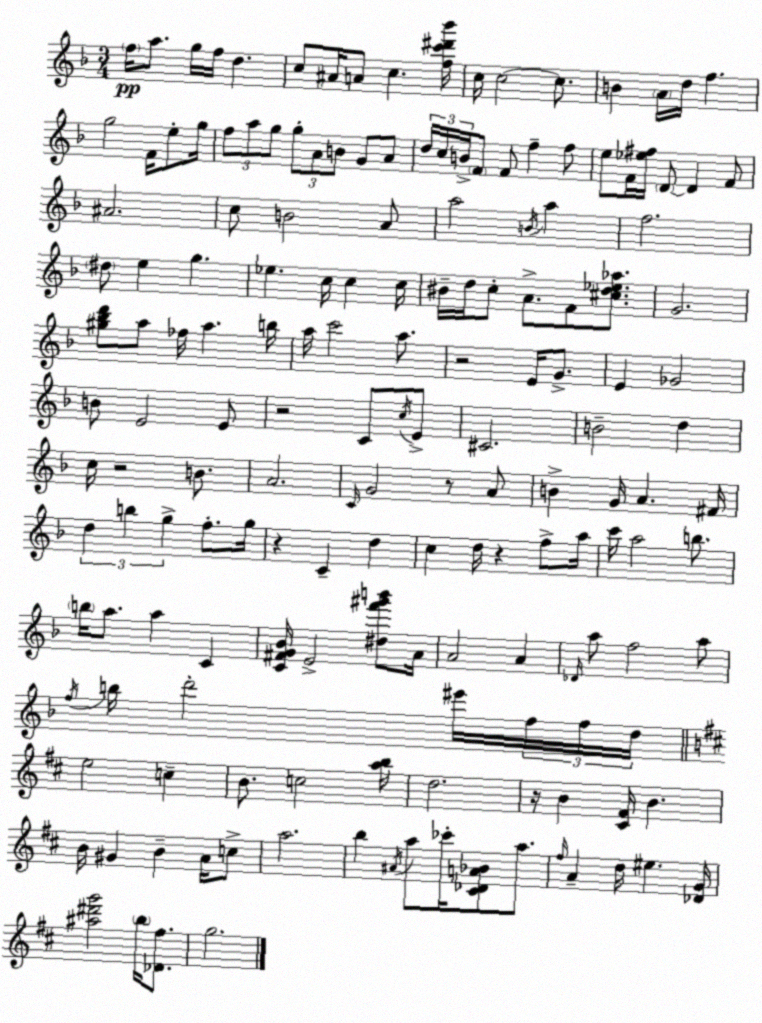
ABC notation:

X:1
T:
M:3/4
L:1/8
K:F
!pp!f/2 a3/2 g/2 f/2 d3 | c ^A/2 =A c3 [fc'^d'b']/2 | c/2 c4- c3/2 | =B2 A/2 d/2 f3 |
g4 F/2 .e g/2 | (3f a g (3.g A =B G A | (3d/2 c/2 !accent!=B/2 F F !tenuto!f2 f | e F/2 [_e^f]/2 D- D2 =F |
^A6 | c =B4 A | a4 {/=B/2} a2 | f6 |
^d e2 g3 | _e3 c/2 c2 c/2 | !tenuto!^B/2 d/2 .c !accent!A3/2 F [^cd_e_a]3/2 | G6 |
[^gbd'] a _f/2 a3 =b/2 | a/2 c'4 a3/2 | z4 E/2 !accent!G3/2 | E2 _G4 |
=B E4 E | z4 C {/c/2} !accent!E | ^C6 | !tenuto!=B4 d2 |
c/2 z4 =B3/2 | A6 | {C/2} G4 z A | !accent!=B2 G/2 A3 ^F/2 |
(3d2 =b2 !accent!g2 .f3/2 g/2 | z2 !tenuto!C2 d2 | c2 d/2 z2 !accent!f a/2 | c'/2 a4 =b3/2 |
=b/2 a3/2 a2 C2 | [C^FGB]/2 !accent!E4 [^d=f'^g'=b'] A/2 | A4 A2 | {_D/2} a f4 a |
{/f/2} =b/2 .d'4 ^e'/2 (3f/2 f/2 d/2 ||
K:D
e4 !tenuto!=c2 | B3/2 =c4 [ab]/2 | d6 | z/2 B2 [CF]/2 B3 |
B/2 ^G2 !tenuto!B2 A/2 !accent!=c | a6 | b2 {/^A/2} =a ._c'/2 [^C_D=A_B] =a3/2 | {f/2} !tenuto!A2 d/2 ^e3 [_DG]/2 |
[^a^d'g']4 b/2 [_Df]3/2 | g6 |]